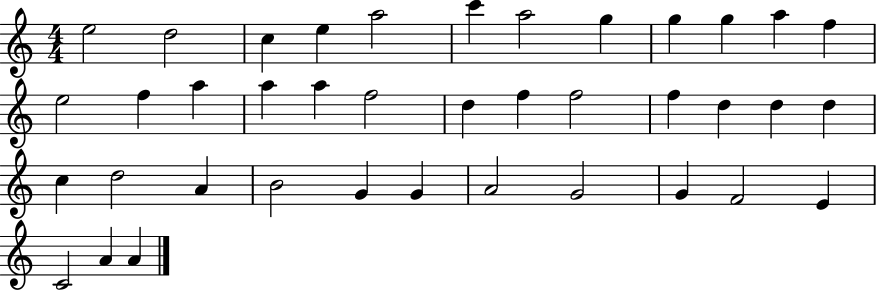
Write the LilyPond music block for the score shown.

{
  \clef treble
  \numericTimeSignature
  \time 4/4
  \key c \major
  e''2 d''2 | c''4 e''4 a''2 | c'''4 a''2 g''4 | g''4 g''4 a''4 f''4 | \break e''2 f''4 a''4 | a''4 a''4 f''2 | d''4 f''4 f''2 | f''4 d''4 d''4 d''4 | \break c''4 d''2 a'4 | b'2 g'4 g'4 | a'2 g'2 | g'4 f'2 e'4 | \break c'2 a'4 a'4 | \bar "|."
}